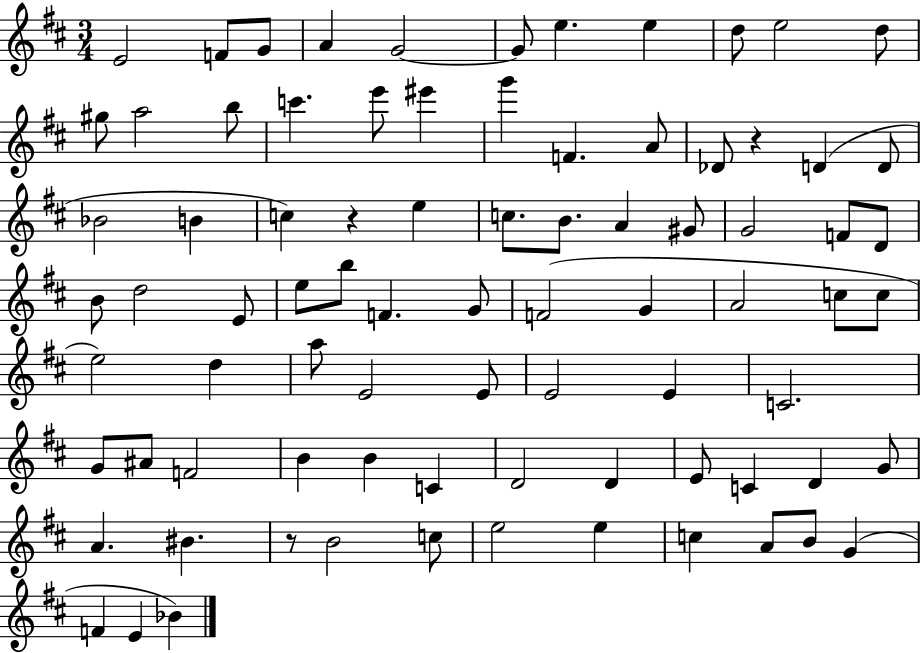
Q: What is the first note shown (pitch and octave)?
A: E4